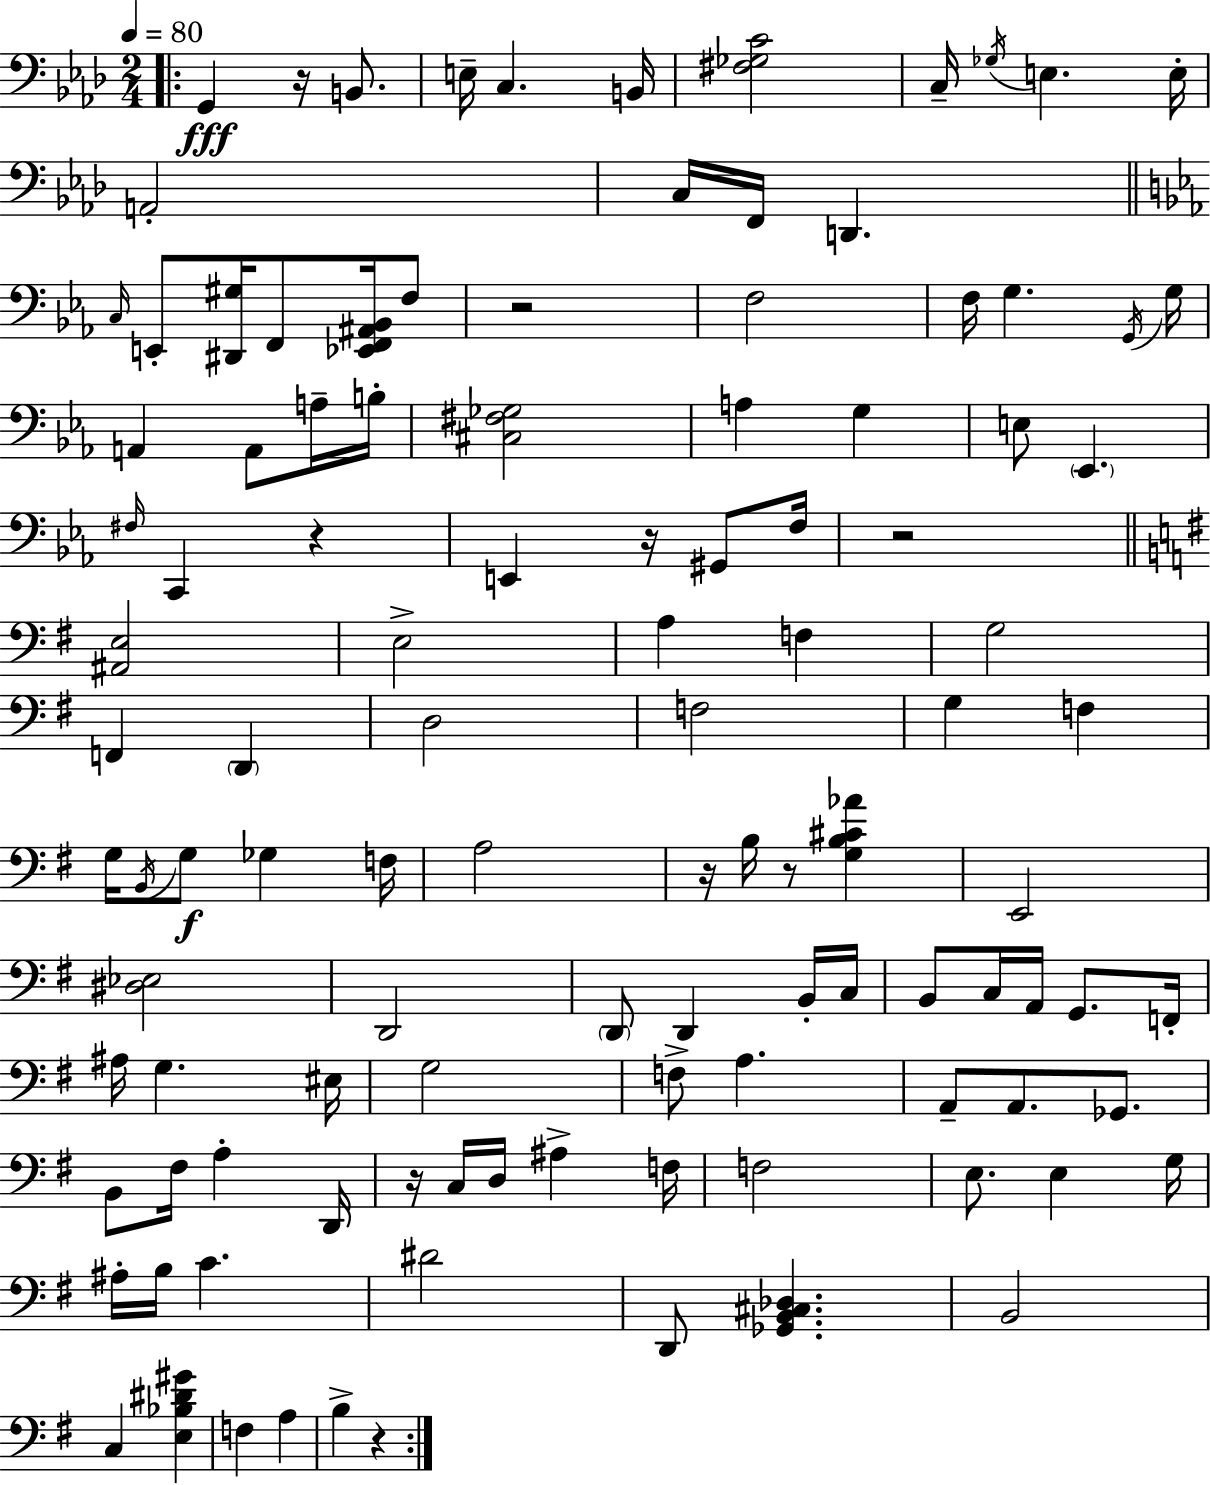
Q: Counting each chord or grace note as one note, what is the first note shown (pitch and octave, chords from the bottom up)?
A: G2